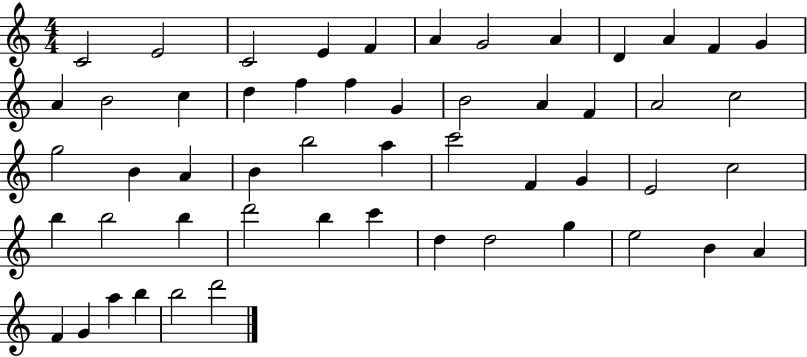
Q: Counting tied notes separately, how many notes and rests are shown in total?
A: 53